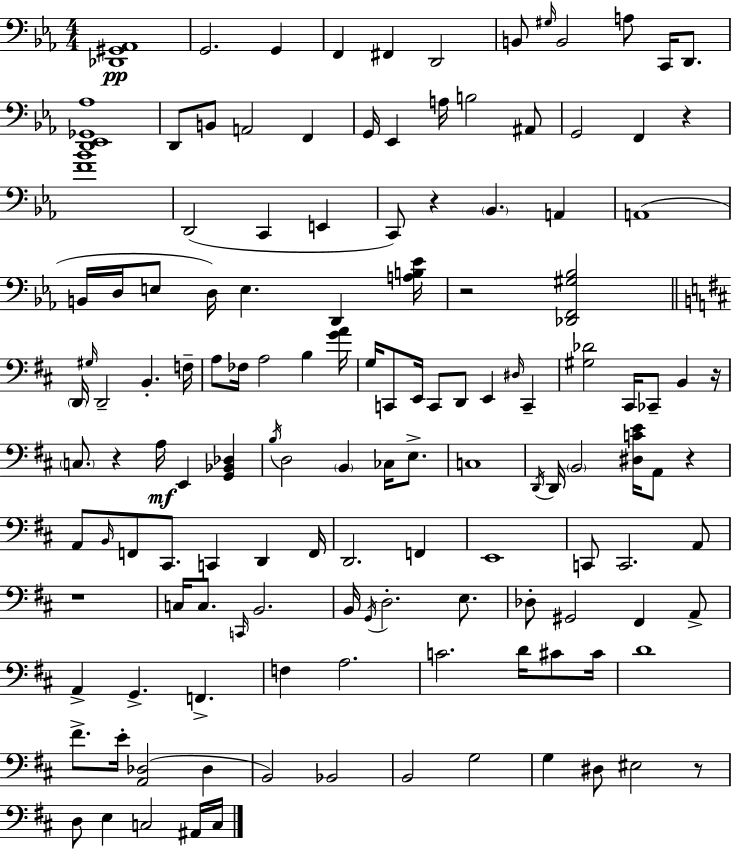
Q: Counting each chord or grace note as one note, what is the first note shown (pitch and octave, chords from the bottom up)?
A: [Db2,G#2,Ab2]